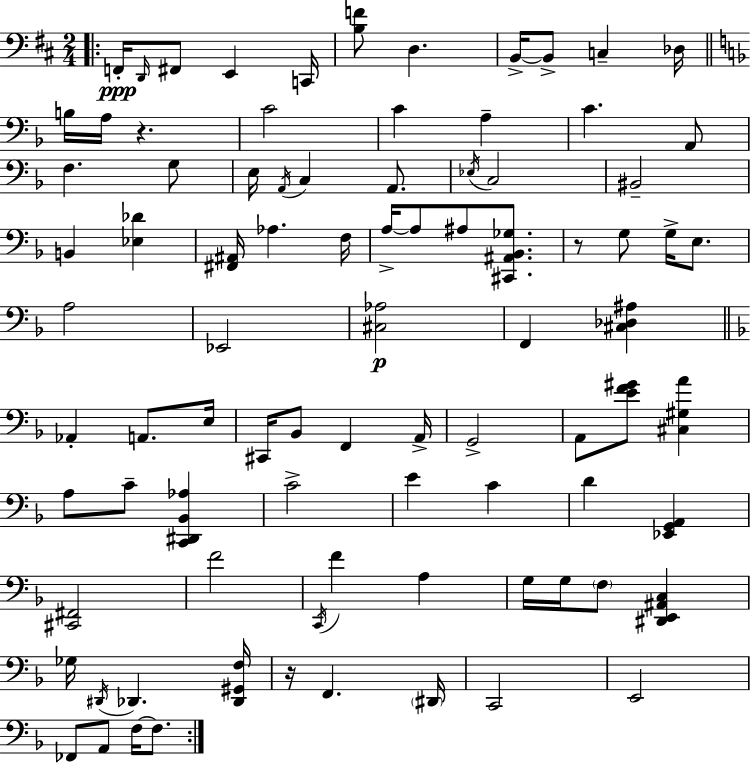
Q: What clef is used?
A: bass